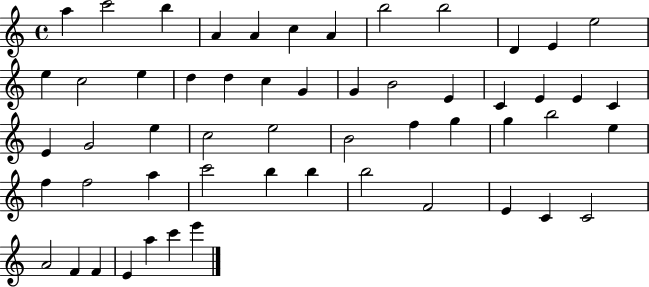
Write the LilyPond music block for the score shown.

{
  \clef treble
  \time 4/4
  \defaultTimeSignature
  \key c \major
  a''4 c'''2 b''4 | a'4 a'4 c''4 a'4 | b''2 b''2 | d'4 e'4 e''2 | \break e''4 c''2 e''4 | d''4 d''4 c''4 g'4 | g'4 b'2 e'4 | c'4 e'4 e'4 c'4 | \break e'4 g'2 e''4 | c''2 e''2 | b'2 f''4 g''4 | g''4 b''2 e''4 | \break f''4 f''2 a''4 | c'''2 b''4 b''4 | b''2 f'2 | e'4 c'4 c'2 | \break a'2 f'4 f'4 | e'4 a''4 c'''4 e'''4 | \bar "|."
}